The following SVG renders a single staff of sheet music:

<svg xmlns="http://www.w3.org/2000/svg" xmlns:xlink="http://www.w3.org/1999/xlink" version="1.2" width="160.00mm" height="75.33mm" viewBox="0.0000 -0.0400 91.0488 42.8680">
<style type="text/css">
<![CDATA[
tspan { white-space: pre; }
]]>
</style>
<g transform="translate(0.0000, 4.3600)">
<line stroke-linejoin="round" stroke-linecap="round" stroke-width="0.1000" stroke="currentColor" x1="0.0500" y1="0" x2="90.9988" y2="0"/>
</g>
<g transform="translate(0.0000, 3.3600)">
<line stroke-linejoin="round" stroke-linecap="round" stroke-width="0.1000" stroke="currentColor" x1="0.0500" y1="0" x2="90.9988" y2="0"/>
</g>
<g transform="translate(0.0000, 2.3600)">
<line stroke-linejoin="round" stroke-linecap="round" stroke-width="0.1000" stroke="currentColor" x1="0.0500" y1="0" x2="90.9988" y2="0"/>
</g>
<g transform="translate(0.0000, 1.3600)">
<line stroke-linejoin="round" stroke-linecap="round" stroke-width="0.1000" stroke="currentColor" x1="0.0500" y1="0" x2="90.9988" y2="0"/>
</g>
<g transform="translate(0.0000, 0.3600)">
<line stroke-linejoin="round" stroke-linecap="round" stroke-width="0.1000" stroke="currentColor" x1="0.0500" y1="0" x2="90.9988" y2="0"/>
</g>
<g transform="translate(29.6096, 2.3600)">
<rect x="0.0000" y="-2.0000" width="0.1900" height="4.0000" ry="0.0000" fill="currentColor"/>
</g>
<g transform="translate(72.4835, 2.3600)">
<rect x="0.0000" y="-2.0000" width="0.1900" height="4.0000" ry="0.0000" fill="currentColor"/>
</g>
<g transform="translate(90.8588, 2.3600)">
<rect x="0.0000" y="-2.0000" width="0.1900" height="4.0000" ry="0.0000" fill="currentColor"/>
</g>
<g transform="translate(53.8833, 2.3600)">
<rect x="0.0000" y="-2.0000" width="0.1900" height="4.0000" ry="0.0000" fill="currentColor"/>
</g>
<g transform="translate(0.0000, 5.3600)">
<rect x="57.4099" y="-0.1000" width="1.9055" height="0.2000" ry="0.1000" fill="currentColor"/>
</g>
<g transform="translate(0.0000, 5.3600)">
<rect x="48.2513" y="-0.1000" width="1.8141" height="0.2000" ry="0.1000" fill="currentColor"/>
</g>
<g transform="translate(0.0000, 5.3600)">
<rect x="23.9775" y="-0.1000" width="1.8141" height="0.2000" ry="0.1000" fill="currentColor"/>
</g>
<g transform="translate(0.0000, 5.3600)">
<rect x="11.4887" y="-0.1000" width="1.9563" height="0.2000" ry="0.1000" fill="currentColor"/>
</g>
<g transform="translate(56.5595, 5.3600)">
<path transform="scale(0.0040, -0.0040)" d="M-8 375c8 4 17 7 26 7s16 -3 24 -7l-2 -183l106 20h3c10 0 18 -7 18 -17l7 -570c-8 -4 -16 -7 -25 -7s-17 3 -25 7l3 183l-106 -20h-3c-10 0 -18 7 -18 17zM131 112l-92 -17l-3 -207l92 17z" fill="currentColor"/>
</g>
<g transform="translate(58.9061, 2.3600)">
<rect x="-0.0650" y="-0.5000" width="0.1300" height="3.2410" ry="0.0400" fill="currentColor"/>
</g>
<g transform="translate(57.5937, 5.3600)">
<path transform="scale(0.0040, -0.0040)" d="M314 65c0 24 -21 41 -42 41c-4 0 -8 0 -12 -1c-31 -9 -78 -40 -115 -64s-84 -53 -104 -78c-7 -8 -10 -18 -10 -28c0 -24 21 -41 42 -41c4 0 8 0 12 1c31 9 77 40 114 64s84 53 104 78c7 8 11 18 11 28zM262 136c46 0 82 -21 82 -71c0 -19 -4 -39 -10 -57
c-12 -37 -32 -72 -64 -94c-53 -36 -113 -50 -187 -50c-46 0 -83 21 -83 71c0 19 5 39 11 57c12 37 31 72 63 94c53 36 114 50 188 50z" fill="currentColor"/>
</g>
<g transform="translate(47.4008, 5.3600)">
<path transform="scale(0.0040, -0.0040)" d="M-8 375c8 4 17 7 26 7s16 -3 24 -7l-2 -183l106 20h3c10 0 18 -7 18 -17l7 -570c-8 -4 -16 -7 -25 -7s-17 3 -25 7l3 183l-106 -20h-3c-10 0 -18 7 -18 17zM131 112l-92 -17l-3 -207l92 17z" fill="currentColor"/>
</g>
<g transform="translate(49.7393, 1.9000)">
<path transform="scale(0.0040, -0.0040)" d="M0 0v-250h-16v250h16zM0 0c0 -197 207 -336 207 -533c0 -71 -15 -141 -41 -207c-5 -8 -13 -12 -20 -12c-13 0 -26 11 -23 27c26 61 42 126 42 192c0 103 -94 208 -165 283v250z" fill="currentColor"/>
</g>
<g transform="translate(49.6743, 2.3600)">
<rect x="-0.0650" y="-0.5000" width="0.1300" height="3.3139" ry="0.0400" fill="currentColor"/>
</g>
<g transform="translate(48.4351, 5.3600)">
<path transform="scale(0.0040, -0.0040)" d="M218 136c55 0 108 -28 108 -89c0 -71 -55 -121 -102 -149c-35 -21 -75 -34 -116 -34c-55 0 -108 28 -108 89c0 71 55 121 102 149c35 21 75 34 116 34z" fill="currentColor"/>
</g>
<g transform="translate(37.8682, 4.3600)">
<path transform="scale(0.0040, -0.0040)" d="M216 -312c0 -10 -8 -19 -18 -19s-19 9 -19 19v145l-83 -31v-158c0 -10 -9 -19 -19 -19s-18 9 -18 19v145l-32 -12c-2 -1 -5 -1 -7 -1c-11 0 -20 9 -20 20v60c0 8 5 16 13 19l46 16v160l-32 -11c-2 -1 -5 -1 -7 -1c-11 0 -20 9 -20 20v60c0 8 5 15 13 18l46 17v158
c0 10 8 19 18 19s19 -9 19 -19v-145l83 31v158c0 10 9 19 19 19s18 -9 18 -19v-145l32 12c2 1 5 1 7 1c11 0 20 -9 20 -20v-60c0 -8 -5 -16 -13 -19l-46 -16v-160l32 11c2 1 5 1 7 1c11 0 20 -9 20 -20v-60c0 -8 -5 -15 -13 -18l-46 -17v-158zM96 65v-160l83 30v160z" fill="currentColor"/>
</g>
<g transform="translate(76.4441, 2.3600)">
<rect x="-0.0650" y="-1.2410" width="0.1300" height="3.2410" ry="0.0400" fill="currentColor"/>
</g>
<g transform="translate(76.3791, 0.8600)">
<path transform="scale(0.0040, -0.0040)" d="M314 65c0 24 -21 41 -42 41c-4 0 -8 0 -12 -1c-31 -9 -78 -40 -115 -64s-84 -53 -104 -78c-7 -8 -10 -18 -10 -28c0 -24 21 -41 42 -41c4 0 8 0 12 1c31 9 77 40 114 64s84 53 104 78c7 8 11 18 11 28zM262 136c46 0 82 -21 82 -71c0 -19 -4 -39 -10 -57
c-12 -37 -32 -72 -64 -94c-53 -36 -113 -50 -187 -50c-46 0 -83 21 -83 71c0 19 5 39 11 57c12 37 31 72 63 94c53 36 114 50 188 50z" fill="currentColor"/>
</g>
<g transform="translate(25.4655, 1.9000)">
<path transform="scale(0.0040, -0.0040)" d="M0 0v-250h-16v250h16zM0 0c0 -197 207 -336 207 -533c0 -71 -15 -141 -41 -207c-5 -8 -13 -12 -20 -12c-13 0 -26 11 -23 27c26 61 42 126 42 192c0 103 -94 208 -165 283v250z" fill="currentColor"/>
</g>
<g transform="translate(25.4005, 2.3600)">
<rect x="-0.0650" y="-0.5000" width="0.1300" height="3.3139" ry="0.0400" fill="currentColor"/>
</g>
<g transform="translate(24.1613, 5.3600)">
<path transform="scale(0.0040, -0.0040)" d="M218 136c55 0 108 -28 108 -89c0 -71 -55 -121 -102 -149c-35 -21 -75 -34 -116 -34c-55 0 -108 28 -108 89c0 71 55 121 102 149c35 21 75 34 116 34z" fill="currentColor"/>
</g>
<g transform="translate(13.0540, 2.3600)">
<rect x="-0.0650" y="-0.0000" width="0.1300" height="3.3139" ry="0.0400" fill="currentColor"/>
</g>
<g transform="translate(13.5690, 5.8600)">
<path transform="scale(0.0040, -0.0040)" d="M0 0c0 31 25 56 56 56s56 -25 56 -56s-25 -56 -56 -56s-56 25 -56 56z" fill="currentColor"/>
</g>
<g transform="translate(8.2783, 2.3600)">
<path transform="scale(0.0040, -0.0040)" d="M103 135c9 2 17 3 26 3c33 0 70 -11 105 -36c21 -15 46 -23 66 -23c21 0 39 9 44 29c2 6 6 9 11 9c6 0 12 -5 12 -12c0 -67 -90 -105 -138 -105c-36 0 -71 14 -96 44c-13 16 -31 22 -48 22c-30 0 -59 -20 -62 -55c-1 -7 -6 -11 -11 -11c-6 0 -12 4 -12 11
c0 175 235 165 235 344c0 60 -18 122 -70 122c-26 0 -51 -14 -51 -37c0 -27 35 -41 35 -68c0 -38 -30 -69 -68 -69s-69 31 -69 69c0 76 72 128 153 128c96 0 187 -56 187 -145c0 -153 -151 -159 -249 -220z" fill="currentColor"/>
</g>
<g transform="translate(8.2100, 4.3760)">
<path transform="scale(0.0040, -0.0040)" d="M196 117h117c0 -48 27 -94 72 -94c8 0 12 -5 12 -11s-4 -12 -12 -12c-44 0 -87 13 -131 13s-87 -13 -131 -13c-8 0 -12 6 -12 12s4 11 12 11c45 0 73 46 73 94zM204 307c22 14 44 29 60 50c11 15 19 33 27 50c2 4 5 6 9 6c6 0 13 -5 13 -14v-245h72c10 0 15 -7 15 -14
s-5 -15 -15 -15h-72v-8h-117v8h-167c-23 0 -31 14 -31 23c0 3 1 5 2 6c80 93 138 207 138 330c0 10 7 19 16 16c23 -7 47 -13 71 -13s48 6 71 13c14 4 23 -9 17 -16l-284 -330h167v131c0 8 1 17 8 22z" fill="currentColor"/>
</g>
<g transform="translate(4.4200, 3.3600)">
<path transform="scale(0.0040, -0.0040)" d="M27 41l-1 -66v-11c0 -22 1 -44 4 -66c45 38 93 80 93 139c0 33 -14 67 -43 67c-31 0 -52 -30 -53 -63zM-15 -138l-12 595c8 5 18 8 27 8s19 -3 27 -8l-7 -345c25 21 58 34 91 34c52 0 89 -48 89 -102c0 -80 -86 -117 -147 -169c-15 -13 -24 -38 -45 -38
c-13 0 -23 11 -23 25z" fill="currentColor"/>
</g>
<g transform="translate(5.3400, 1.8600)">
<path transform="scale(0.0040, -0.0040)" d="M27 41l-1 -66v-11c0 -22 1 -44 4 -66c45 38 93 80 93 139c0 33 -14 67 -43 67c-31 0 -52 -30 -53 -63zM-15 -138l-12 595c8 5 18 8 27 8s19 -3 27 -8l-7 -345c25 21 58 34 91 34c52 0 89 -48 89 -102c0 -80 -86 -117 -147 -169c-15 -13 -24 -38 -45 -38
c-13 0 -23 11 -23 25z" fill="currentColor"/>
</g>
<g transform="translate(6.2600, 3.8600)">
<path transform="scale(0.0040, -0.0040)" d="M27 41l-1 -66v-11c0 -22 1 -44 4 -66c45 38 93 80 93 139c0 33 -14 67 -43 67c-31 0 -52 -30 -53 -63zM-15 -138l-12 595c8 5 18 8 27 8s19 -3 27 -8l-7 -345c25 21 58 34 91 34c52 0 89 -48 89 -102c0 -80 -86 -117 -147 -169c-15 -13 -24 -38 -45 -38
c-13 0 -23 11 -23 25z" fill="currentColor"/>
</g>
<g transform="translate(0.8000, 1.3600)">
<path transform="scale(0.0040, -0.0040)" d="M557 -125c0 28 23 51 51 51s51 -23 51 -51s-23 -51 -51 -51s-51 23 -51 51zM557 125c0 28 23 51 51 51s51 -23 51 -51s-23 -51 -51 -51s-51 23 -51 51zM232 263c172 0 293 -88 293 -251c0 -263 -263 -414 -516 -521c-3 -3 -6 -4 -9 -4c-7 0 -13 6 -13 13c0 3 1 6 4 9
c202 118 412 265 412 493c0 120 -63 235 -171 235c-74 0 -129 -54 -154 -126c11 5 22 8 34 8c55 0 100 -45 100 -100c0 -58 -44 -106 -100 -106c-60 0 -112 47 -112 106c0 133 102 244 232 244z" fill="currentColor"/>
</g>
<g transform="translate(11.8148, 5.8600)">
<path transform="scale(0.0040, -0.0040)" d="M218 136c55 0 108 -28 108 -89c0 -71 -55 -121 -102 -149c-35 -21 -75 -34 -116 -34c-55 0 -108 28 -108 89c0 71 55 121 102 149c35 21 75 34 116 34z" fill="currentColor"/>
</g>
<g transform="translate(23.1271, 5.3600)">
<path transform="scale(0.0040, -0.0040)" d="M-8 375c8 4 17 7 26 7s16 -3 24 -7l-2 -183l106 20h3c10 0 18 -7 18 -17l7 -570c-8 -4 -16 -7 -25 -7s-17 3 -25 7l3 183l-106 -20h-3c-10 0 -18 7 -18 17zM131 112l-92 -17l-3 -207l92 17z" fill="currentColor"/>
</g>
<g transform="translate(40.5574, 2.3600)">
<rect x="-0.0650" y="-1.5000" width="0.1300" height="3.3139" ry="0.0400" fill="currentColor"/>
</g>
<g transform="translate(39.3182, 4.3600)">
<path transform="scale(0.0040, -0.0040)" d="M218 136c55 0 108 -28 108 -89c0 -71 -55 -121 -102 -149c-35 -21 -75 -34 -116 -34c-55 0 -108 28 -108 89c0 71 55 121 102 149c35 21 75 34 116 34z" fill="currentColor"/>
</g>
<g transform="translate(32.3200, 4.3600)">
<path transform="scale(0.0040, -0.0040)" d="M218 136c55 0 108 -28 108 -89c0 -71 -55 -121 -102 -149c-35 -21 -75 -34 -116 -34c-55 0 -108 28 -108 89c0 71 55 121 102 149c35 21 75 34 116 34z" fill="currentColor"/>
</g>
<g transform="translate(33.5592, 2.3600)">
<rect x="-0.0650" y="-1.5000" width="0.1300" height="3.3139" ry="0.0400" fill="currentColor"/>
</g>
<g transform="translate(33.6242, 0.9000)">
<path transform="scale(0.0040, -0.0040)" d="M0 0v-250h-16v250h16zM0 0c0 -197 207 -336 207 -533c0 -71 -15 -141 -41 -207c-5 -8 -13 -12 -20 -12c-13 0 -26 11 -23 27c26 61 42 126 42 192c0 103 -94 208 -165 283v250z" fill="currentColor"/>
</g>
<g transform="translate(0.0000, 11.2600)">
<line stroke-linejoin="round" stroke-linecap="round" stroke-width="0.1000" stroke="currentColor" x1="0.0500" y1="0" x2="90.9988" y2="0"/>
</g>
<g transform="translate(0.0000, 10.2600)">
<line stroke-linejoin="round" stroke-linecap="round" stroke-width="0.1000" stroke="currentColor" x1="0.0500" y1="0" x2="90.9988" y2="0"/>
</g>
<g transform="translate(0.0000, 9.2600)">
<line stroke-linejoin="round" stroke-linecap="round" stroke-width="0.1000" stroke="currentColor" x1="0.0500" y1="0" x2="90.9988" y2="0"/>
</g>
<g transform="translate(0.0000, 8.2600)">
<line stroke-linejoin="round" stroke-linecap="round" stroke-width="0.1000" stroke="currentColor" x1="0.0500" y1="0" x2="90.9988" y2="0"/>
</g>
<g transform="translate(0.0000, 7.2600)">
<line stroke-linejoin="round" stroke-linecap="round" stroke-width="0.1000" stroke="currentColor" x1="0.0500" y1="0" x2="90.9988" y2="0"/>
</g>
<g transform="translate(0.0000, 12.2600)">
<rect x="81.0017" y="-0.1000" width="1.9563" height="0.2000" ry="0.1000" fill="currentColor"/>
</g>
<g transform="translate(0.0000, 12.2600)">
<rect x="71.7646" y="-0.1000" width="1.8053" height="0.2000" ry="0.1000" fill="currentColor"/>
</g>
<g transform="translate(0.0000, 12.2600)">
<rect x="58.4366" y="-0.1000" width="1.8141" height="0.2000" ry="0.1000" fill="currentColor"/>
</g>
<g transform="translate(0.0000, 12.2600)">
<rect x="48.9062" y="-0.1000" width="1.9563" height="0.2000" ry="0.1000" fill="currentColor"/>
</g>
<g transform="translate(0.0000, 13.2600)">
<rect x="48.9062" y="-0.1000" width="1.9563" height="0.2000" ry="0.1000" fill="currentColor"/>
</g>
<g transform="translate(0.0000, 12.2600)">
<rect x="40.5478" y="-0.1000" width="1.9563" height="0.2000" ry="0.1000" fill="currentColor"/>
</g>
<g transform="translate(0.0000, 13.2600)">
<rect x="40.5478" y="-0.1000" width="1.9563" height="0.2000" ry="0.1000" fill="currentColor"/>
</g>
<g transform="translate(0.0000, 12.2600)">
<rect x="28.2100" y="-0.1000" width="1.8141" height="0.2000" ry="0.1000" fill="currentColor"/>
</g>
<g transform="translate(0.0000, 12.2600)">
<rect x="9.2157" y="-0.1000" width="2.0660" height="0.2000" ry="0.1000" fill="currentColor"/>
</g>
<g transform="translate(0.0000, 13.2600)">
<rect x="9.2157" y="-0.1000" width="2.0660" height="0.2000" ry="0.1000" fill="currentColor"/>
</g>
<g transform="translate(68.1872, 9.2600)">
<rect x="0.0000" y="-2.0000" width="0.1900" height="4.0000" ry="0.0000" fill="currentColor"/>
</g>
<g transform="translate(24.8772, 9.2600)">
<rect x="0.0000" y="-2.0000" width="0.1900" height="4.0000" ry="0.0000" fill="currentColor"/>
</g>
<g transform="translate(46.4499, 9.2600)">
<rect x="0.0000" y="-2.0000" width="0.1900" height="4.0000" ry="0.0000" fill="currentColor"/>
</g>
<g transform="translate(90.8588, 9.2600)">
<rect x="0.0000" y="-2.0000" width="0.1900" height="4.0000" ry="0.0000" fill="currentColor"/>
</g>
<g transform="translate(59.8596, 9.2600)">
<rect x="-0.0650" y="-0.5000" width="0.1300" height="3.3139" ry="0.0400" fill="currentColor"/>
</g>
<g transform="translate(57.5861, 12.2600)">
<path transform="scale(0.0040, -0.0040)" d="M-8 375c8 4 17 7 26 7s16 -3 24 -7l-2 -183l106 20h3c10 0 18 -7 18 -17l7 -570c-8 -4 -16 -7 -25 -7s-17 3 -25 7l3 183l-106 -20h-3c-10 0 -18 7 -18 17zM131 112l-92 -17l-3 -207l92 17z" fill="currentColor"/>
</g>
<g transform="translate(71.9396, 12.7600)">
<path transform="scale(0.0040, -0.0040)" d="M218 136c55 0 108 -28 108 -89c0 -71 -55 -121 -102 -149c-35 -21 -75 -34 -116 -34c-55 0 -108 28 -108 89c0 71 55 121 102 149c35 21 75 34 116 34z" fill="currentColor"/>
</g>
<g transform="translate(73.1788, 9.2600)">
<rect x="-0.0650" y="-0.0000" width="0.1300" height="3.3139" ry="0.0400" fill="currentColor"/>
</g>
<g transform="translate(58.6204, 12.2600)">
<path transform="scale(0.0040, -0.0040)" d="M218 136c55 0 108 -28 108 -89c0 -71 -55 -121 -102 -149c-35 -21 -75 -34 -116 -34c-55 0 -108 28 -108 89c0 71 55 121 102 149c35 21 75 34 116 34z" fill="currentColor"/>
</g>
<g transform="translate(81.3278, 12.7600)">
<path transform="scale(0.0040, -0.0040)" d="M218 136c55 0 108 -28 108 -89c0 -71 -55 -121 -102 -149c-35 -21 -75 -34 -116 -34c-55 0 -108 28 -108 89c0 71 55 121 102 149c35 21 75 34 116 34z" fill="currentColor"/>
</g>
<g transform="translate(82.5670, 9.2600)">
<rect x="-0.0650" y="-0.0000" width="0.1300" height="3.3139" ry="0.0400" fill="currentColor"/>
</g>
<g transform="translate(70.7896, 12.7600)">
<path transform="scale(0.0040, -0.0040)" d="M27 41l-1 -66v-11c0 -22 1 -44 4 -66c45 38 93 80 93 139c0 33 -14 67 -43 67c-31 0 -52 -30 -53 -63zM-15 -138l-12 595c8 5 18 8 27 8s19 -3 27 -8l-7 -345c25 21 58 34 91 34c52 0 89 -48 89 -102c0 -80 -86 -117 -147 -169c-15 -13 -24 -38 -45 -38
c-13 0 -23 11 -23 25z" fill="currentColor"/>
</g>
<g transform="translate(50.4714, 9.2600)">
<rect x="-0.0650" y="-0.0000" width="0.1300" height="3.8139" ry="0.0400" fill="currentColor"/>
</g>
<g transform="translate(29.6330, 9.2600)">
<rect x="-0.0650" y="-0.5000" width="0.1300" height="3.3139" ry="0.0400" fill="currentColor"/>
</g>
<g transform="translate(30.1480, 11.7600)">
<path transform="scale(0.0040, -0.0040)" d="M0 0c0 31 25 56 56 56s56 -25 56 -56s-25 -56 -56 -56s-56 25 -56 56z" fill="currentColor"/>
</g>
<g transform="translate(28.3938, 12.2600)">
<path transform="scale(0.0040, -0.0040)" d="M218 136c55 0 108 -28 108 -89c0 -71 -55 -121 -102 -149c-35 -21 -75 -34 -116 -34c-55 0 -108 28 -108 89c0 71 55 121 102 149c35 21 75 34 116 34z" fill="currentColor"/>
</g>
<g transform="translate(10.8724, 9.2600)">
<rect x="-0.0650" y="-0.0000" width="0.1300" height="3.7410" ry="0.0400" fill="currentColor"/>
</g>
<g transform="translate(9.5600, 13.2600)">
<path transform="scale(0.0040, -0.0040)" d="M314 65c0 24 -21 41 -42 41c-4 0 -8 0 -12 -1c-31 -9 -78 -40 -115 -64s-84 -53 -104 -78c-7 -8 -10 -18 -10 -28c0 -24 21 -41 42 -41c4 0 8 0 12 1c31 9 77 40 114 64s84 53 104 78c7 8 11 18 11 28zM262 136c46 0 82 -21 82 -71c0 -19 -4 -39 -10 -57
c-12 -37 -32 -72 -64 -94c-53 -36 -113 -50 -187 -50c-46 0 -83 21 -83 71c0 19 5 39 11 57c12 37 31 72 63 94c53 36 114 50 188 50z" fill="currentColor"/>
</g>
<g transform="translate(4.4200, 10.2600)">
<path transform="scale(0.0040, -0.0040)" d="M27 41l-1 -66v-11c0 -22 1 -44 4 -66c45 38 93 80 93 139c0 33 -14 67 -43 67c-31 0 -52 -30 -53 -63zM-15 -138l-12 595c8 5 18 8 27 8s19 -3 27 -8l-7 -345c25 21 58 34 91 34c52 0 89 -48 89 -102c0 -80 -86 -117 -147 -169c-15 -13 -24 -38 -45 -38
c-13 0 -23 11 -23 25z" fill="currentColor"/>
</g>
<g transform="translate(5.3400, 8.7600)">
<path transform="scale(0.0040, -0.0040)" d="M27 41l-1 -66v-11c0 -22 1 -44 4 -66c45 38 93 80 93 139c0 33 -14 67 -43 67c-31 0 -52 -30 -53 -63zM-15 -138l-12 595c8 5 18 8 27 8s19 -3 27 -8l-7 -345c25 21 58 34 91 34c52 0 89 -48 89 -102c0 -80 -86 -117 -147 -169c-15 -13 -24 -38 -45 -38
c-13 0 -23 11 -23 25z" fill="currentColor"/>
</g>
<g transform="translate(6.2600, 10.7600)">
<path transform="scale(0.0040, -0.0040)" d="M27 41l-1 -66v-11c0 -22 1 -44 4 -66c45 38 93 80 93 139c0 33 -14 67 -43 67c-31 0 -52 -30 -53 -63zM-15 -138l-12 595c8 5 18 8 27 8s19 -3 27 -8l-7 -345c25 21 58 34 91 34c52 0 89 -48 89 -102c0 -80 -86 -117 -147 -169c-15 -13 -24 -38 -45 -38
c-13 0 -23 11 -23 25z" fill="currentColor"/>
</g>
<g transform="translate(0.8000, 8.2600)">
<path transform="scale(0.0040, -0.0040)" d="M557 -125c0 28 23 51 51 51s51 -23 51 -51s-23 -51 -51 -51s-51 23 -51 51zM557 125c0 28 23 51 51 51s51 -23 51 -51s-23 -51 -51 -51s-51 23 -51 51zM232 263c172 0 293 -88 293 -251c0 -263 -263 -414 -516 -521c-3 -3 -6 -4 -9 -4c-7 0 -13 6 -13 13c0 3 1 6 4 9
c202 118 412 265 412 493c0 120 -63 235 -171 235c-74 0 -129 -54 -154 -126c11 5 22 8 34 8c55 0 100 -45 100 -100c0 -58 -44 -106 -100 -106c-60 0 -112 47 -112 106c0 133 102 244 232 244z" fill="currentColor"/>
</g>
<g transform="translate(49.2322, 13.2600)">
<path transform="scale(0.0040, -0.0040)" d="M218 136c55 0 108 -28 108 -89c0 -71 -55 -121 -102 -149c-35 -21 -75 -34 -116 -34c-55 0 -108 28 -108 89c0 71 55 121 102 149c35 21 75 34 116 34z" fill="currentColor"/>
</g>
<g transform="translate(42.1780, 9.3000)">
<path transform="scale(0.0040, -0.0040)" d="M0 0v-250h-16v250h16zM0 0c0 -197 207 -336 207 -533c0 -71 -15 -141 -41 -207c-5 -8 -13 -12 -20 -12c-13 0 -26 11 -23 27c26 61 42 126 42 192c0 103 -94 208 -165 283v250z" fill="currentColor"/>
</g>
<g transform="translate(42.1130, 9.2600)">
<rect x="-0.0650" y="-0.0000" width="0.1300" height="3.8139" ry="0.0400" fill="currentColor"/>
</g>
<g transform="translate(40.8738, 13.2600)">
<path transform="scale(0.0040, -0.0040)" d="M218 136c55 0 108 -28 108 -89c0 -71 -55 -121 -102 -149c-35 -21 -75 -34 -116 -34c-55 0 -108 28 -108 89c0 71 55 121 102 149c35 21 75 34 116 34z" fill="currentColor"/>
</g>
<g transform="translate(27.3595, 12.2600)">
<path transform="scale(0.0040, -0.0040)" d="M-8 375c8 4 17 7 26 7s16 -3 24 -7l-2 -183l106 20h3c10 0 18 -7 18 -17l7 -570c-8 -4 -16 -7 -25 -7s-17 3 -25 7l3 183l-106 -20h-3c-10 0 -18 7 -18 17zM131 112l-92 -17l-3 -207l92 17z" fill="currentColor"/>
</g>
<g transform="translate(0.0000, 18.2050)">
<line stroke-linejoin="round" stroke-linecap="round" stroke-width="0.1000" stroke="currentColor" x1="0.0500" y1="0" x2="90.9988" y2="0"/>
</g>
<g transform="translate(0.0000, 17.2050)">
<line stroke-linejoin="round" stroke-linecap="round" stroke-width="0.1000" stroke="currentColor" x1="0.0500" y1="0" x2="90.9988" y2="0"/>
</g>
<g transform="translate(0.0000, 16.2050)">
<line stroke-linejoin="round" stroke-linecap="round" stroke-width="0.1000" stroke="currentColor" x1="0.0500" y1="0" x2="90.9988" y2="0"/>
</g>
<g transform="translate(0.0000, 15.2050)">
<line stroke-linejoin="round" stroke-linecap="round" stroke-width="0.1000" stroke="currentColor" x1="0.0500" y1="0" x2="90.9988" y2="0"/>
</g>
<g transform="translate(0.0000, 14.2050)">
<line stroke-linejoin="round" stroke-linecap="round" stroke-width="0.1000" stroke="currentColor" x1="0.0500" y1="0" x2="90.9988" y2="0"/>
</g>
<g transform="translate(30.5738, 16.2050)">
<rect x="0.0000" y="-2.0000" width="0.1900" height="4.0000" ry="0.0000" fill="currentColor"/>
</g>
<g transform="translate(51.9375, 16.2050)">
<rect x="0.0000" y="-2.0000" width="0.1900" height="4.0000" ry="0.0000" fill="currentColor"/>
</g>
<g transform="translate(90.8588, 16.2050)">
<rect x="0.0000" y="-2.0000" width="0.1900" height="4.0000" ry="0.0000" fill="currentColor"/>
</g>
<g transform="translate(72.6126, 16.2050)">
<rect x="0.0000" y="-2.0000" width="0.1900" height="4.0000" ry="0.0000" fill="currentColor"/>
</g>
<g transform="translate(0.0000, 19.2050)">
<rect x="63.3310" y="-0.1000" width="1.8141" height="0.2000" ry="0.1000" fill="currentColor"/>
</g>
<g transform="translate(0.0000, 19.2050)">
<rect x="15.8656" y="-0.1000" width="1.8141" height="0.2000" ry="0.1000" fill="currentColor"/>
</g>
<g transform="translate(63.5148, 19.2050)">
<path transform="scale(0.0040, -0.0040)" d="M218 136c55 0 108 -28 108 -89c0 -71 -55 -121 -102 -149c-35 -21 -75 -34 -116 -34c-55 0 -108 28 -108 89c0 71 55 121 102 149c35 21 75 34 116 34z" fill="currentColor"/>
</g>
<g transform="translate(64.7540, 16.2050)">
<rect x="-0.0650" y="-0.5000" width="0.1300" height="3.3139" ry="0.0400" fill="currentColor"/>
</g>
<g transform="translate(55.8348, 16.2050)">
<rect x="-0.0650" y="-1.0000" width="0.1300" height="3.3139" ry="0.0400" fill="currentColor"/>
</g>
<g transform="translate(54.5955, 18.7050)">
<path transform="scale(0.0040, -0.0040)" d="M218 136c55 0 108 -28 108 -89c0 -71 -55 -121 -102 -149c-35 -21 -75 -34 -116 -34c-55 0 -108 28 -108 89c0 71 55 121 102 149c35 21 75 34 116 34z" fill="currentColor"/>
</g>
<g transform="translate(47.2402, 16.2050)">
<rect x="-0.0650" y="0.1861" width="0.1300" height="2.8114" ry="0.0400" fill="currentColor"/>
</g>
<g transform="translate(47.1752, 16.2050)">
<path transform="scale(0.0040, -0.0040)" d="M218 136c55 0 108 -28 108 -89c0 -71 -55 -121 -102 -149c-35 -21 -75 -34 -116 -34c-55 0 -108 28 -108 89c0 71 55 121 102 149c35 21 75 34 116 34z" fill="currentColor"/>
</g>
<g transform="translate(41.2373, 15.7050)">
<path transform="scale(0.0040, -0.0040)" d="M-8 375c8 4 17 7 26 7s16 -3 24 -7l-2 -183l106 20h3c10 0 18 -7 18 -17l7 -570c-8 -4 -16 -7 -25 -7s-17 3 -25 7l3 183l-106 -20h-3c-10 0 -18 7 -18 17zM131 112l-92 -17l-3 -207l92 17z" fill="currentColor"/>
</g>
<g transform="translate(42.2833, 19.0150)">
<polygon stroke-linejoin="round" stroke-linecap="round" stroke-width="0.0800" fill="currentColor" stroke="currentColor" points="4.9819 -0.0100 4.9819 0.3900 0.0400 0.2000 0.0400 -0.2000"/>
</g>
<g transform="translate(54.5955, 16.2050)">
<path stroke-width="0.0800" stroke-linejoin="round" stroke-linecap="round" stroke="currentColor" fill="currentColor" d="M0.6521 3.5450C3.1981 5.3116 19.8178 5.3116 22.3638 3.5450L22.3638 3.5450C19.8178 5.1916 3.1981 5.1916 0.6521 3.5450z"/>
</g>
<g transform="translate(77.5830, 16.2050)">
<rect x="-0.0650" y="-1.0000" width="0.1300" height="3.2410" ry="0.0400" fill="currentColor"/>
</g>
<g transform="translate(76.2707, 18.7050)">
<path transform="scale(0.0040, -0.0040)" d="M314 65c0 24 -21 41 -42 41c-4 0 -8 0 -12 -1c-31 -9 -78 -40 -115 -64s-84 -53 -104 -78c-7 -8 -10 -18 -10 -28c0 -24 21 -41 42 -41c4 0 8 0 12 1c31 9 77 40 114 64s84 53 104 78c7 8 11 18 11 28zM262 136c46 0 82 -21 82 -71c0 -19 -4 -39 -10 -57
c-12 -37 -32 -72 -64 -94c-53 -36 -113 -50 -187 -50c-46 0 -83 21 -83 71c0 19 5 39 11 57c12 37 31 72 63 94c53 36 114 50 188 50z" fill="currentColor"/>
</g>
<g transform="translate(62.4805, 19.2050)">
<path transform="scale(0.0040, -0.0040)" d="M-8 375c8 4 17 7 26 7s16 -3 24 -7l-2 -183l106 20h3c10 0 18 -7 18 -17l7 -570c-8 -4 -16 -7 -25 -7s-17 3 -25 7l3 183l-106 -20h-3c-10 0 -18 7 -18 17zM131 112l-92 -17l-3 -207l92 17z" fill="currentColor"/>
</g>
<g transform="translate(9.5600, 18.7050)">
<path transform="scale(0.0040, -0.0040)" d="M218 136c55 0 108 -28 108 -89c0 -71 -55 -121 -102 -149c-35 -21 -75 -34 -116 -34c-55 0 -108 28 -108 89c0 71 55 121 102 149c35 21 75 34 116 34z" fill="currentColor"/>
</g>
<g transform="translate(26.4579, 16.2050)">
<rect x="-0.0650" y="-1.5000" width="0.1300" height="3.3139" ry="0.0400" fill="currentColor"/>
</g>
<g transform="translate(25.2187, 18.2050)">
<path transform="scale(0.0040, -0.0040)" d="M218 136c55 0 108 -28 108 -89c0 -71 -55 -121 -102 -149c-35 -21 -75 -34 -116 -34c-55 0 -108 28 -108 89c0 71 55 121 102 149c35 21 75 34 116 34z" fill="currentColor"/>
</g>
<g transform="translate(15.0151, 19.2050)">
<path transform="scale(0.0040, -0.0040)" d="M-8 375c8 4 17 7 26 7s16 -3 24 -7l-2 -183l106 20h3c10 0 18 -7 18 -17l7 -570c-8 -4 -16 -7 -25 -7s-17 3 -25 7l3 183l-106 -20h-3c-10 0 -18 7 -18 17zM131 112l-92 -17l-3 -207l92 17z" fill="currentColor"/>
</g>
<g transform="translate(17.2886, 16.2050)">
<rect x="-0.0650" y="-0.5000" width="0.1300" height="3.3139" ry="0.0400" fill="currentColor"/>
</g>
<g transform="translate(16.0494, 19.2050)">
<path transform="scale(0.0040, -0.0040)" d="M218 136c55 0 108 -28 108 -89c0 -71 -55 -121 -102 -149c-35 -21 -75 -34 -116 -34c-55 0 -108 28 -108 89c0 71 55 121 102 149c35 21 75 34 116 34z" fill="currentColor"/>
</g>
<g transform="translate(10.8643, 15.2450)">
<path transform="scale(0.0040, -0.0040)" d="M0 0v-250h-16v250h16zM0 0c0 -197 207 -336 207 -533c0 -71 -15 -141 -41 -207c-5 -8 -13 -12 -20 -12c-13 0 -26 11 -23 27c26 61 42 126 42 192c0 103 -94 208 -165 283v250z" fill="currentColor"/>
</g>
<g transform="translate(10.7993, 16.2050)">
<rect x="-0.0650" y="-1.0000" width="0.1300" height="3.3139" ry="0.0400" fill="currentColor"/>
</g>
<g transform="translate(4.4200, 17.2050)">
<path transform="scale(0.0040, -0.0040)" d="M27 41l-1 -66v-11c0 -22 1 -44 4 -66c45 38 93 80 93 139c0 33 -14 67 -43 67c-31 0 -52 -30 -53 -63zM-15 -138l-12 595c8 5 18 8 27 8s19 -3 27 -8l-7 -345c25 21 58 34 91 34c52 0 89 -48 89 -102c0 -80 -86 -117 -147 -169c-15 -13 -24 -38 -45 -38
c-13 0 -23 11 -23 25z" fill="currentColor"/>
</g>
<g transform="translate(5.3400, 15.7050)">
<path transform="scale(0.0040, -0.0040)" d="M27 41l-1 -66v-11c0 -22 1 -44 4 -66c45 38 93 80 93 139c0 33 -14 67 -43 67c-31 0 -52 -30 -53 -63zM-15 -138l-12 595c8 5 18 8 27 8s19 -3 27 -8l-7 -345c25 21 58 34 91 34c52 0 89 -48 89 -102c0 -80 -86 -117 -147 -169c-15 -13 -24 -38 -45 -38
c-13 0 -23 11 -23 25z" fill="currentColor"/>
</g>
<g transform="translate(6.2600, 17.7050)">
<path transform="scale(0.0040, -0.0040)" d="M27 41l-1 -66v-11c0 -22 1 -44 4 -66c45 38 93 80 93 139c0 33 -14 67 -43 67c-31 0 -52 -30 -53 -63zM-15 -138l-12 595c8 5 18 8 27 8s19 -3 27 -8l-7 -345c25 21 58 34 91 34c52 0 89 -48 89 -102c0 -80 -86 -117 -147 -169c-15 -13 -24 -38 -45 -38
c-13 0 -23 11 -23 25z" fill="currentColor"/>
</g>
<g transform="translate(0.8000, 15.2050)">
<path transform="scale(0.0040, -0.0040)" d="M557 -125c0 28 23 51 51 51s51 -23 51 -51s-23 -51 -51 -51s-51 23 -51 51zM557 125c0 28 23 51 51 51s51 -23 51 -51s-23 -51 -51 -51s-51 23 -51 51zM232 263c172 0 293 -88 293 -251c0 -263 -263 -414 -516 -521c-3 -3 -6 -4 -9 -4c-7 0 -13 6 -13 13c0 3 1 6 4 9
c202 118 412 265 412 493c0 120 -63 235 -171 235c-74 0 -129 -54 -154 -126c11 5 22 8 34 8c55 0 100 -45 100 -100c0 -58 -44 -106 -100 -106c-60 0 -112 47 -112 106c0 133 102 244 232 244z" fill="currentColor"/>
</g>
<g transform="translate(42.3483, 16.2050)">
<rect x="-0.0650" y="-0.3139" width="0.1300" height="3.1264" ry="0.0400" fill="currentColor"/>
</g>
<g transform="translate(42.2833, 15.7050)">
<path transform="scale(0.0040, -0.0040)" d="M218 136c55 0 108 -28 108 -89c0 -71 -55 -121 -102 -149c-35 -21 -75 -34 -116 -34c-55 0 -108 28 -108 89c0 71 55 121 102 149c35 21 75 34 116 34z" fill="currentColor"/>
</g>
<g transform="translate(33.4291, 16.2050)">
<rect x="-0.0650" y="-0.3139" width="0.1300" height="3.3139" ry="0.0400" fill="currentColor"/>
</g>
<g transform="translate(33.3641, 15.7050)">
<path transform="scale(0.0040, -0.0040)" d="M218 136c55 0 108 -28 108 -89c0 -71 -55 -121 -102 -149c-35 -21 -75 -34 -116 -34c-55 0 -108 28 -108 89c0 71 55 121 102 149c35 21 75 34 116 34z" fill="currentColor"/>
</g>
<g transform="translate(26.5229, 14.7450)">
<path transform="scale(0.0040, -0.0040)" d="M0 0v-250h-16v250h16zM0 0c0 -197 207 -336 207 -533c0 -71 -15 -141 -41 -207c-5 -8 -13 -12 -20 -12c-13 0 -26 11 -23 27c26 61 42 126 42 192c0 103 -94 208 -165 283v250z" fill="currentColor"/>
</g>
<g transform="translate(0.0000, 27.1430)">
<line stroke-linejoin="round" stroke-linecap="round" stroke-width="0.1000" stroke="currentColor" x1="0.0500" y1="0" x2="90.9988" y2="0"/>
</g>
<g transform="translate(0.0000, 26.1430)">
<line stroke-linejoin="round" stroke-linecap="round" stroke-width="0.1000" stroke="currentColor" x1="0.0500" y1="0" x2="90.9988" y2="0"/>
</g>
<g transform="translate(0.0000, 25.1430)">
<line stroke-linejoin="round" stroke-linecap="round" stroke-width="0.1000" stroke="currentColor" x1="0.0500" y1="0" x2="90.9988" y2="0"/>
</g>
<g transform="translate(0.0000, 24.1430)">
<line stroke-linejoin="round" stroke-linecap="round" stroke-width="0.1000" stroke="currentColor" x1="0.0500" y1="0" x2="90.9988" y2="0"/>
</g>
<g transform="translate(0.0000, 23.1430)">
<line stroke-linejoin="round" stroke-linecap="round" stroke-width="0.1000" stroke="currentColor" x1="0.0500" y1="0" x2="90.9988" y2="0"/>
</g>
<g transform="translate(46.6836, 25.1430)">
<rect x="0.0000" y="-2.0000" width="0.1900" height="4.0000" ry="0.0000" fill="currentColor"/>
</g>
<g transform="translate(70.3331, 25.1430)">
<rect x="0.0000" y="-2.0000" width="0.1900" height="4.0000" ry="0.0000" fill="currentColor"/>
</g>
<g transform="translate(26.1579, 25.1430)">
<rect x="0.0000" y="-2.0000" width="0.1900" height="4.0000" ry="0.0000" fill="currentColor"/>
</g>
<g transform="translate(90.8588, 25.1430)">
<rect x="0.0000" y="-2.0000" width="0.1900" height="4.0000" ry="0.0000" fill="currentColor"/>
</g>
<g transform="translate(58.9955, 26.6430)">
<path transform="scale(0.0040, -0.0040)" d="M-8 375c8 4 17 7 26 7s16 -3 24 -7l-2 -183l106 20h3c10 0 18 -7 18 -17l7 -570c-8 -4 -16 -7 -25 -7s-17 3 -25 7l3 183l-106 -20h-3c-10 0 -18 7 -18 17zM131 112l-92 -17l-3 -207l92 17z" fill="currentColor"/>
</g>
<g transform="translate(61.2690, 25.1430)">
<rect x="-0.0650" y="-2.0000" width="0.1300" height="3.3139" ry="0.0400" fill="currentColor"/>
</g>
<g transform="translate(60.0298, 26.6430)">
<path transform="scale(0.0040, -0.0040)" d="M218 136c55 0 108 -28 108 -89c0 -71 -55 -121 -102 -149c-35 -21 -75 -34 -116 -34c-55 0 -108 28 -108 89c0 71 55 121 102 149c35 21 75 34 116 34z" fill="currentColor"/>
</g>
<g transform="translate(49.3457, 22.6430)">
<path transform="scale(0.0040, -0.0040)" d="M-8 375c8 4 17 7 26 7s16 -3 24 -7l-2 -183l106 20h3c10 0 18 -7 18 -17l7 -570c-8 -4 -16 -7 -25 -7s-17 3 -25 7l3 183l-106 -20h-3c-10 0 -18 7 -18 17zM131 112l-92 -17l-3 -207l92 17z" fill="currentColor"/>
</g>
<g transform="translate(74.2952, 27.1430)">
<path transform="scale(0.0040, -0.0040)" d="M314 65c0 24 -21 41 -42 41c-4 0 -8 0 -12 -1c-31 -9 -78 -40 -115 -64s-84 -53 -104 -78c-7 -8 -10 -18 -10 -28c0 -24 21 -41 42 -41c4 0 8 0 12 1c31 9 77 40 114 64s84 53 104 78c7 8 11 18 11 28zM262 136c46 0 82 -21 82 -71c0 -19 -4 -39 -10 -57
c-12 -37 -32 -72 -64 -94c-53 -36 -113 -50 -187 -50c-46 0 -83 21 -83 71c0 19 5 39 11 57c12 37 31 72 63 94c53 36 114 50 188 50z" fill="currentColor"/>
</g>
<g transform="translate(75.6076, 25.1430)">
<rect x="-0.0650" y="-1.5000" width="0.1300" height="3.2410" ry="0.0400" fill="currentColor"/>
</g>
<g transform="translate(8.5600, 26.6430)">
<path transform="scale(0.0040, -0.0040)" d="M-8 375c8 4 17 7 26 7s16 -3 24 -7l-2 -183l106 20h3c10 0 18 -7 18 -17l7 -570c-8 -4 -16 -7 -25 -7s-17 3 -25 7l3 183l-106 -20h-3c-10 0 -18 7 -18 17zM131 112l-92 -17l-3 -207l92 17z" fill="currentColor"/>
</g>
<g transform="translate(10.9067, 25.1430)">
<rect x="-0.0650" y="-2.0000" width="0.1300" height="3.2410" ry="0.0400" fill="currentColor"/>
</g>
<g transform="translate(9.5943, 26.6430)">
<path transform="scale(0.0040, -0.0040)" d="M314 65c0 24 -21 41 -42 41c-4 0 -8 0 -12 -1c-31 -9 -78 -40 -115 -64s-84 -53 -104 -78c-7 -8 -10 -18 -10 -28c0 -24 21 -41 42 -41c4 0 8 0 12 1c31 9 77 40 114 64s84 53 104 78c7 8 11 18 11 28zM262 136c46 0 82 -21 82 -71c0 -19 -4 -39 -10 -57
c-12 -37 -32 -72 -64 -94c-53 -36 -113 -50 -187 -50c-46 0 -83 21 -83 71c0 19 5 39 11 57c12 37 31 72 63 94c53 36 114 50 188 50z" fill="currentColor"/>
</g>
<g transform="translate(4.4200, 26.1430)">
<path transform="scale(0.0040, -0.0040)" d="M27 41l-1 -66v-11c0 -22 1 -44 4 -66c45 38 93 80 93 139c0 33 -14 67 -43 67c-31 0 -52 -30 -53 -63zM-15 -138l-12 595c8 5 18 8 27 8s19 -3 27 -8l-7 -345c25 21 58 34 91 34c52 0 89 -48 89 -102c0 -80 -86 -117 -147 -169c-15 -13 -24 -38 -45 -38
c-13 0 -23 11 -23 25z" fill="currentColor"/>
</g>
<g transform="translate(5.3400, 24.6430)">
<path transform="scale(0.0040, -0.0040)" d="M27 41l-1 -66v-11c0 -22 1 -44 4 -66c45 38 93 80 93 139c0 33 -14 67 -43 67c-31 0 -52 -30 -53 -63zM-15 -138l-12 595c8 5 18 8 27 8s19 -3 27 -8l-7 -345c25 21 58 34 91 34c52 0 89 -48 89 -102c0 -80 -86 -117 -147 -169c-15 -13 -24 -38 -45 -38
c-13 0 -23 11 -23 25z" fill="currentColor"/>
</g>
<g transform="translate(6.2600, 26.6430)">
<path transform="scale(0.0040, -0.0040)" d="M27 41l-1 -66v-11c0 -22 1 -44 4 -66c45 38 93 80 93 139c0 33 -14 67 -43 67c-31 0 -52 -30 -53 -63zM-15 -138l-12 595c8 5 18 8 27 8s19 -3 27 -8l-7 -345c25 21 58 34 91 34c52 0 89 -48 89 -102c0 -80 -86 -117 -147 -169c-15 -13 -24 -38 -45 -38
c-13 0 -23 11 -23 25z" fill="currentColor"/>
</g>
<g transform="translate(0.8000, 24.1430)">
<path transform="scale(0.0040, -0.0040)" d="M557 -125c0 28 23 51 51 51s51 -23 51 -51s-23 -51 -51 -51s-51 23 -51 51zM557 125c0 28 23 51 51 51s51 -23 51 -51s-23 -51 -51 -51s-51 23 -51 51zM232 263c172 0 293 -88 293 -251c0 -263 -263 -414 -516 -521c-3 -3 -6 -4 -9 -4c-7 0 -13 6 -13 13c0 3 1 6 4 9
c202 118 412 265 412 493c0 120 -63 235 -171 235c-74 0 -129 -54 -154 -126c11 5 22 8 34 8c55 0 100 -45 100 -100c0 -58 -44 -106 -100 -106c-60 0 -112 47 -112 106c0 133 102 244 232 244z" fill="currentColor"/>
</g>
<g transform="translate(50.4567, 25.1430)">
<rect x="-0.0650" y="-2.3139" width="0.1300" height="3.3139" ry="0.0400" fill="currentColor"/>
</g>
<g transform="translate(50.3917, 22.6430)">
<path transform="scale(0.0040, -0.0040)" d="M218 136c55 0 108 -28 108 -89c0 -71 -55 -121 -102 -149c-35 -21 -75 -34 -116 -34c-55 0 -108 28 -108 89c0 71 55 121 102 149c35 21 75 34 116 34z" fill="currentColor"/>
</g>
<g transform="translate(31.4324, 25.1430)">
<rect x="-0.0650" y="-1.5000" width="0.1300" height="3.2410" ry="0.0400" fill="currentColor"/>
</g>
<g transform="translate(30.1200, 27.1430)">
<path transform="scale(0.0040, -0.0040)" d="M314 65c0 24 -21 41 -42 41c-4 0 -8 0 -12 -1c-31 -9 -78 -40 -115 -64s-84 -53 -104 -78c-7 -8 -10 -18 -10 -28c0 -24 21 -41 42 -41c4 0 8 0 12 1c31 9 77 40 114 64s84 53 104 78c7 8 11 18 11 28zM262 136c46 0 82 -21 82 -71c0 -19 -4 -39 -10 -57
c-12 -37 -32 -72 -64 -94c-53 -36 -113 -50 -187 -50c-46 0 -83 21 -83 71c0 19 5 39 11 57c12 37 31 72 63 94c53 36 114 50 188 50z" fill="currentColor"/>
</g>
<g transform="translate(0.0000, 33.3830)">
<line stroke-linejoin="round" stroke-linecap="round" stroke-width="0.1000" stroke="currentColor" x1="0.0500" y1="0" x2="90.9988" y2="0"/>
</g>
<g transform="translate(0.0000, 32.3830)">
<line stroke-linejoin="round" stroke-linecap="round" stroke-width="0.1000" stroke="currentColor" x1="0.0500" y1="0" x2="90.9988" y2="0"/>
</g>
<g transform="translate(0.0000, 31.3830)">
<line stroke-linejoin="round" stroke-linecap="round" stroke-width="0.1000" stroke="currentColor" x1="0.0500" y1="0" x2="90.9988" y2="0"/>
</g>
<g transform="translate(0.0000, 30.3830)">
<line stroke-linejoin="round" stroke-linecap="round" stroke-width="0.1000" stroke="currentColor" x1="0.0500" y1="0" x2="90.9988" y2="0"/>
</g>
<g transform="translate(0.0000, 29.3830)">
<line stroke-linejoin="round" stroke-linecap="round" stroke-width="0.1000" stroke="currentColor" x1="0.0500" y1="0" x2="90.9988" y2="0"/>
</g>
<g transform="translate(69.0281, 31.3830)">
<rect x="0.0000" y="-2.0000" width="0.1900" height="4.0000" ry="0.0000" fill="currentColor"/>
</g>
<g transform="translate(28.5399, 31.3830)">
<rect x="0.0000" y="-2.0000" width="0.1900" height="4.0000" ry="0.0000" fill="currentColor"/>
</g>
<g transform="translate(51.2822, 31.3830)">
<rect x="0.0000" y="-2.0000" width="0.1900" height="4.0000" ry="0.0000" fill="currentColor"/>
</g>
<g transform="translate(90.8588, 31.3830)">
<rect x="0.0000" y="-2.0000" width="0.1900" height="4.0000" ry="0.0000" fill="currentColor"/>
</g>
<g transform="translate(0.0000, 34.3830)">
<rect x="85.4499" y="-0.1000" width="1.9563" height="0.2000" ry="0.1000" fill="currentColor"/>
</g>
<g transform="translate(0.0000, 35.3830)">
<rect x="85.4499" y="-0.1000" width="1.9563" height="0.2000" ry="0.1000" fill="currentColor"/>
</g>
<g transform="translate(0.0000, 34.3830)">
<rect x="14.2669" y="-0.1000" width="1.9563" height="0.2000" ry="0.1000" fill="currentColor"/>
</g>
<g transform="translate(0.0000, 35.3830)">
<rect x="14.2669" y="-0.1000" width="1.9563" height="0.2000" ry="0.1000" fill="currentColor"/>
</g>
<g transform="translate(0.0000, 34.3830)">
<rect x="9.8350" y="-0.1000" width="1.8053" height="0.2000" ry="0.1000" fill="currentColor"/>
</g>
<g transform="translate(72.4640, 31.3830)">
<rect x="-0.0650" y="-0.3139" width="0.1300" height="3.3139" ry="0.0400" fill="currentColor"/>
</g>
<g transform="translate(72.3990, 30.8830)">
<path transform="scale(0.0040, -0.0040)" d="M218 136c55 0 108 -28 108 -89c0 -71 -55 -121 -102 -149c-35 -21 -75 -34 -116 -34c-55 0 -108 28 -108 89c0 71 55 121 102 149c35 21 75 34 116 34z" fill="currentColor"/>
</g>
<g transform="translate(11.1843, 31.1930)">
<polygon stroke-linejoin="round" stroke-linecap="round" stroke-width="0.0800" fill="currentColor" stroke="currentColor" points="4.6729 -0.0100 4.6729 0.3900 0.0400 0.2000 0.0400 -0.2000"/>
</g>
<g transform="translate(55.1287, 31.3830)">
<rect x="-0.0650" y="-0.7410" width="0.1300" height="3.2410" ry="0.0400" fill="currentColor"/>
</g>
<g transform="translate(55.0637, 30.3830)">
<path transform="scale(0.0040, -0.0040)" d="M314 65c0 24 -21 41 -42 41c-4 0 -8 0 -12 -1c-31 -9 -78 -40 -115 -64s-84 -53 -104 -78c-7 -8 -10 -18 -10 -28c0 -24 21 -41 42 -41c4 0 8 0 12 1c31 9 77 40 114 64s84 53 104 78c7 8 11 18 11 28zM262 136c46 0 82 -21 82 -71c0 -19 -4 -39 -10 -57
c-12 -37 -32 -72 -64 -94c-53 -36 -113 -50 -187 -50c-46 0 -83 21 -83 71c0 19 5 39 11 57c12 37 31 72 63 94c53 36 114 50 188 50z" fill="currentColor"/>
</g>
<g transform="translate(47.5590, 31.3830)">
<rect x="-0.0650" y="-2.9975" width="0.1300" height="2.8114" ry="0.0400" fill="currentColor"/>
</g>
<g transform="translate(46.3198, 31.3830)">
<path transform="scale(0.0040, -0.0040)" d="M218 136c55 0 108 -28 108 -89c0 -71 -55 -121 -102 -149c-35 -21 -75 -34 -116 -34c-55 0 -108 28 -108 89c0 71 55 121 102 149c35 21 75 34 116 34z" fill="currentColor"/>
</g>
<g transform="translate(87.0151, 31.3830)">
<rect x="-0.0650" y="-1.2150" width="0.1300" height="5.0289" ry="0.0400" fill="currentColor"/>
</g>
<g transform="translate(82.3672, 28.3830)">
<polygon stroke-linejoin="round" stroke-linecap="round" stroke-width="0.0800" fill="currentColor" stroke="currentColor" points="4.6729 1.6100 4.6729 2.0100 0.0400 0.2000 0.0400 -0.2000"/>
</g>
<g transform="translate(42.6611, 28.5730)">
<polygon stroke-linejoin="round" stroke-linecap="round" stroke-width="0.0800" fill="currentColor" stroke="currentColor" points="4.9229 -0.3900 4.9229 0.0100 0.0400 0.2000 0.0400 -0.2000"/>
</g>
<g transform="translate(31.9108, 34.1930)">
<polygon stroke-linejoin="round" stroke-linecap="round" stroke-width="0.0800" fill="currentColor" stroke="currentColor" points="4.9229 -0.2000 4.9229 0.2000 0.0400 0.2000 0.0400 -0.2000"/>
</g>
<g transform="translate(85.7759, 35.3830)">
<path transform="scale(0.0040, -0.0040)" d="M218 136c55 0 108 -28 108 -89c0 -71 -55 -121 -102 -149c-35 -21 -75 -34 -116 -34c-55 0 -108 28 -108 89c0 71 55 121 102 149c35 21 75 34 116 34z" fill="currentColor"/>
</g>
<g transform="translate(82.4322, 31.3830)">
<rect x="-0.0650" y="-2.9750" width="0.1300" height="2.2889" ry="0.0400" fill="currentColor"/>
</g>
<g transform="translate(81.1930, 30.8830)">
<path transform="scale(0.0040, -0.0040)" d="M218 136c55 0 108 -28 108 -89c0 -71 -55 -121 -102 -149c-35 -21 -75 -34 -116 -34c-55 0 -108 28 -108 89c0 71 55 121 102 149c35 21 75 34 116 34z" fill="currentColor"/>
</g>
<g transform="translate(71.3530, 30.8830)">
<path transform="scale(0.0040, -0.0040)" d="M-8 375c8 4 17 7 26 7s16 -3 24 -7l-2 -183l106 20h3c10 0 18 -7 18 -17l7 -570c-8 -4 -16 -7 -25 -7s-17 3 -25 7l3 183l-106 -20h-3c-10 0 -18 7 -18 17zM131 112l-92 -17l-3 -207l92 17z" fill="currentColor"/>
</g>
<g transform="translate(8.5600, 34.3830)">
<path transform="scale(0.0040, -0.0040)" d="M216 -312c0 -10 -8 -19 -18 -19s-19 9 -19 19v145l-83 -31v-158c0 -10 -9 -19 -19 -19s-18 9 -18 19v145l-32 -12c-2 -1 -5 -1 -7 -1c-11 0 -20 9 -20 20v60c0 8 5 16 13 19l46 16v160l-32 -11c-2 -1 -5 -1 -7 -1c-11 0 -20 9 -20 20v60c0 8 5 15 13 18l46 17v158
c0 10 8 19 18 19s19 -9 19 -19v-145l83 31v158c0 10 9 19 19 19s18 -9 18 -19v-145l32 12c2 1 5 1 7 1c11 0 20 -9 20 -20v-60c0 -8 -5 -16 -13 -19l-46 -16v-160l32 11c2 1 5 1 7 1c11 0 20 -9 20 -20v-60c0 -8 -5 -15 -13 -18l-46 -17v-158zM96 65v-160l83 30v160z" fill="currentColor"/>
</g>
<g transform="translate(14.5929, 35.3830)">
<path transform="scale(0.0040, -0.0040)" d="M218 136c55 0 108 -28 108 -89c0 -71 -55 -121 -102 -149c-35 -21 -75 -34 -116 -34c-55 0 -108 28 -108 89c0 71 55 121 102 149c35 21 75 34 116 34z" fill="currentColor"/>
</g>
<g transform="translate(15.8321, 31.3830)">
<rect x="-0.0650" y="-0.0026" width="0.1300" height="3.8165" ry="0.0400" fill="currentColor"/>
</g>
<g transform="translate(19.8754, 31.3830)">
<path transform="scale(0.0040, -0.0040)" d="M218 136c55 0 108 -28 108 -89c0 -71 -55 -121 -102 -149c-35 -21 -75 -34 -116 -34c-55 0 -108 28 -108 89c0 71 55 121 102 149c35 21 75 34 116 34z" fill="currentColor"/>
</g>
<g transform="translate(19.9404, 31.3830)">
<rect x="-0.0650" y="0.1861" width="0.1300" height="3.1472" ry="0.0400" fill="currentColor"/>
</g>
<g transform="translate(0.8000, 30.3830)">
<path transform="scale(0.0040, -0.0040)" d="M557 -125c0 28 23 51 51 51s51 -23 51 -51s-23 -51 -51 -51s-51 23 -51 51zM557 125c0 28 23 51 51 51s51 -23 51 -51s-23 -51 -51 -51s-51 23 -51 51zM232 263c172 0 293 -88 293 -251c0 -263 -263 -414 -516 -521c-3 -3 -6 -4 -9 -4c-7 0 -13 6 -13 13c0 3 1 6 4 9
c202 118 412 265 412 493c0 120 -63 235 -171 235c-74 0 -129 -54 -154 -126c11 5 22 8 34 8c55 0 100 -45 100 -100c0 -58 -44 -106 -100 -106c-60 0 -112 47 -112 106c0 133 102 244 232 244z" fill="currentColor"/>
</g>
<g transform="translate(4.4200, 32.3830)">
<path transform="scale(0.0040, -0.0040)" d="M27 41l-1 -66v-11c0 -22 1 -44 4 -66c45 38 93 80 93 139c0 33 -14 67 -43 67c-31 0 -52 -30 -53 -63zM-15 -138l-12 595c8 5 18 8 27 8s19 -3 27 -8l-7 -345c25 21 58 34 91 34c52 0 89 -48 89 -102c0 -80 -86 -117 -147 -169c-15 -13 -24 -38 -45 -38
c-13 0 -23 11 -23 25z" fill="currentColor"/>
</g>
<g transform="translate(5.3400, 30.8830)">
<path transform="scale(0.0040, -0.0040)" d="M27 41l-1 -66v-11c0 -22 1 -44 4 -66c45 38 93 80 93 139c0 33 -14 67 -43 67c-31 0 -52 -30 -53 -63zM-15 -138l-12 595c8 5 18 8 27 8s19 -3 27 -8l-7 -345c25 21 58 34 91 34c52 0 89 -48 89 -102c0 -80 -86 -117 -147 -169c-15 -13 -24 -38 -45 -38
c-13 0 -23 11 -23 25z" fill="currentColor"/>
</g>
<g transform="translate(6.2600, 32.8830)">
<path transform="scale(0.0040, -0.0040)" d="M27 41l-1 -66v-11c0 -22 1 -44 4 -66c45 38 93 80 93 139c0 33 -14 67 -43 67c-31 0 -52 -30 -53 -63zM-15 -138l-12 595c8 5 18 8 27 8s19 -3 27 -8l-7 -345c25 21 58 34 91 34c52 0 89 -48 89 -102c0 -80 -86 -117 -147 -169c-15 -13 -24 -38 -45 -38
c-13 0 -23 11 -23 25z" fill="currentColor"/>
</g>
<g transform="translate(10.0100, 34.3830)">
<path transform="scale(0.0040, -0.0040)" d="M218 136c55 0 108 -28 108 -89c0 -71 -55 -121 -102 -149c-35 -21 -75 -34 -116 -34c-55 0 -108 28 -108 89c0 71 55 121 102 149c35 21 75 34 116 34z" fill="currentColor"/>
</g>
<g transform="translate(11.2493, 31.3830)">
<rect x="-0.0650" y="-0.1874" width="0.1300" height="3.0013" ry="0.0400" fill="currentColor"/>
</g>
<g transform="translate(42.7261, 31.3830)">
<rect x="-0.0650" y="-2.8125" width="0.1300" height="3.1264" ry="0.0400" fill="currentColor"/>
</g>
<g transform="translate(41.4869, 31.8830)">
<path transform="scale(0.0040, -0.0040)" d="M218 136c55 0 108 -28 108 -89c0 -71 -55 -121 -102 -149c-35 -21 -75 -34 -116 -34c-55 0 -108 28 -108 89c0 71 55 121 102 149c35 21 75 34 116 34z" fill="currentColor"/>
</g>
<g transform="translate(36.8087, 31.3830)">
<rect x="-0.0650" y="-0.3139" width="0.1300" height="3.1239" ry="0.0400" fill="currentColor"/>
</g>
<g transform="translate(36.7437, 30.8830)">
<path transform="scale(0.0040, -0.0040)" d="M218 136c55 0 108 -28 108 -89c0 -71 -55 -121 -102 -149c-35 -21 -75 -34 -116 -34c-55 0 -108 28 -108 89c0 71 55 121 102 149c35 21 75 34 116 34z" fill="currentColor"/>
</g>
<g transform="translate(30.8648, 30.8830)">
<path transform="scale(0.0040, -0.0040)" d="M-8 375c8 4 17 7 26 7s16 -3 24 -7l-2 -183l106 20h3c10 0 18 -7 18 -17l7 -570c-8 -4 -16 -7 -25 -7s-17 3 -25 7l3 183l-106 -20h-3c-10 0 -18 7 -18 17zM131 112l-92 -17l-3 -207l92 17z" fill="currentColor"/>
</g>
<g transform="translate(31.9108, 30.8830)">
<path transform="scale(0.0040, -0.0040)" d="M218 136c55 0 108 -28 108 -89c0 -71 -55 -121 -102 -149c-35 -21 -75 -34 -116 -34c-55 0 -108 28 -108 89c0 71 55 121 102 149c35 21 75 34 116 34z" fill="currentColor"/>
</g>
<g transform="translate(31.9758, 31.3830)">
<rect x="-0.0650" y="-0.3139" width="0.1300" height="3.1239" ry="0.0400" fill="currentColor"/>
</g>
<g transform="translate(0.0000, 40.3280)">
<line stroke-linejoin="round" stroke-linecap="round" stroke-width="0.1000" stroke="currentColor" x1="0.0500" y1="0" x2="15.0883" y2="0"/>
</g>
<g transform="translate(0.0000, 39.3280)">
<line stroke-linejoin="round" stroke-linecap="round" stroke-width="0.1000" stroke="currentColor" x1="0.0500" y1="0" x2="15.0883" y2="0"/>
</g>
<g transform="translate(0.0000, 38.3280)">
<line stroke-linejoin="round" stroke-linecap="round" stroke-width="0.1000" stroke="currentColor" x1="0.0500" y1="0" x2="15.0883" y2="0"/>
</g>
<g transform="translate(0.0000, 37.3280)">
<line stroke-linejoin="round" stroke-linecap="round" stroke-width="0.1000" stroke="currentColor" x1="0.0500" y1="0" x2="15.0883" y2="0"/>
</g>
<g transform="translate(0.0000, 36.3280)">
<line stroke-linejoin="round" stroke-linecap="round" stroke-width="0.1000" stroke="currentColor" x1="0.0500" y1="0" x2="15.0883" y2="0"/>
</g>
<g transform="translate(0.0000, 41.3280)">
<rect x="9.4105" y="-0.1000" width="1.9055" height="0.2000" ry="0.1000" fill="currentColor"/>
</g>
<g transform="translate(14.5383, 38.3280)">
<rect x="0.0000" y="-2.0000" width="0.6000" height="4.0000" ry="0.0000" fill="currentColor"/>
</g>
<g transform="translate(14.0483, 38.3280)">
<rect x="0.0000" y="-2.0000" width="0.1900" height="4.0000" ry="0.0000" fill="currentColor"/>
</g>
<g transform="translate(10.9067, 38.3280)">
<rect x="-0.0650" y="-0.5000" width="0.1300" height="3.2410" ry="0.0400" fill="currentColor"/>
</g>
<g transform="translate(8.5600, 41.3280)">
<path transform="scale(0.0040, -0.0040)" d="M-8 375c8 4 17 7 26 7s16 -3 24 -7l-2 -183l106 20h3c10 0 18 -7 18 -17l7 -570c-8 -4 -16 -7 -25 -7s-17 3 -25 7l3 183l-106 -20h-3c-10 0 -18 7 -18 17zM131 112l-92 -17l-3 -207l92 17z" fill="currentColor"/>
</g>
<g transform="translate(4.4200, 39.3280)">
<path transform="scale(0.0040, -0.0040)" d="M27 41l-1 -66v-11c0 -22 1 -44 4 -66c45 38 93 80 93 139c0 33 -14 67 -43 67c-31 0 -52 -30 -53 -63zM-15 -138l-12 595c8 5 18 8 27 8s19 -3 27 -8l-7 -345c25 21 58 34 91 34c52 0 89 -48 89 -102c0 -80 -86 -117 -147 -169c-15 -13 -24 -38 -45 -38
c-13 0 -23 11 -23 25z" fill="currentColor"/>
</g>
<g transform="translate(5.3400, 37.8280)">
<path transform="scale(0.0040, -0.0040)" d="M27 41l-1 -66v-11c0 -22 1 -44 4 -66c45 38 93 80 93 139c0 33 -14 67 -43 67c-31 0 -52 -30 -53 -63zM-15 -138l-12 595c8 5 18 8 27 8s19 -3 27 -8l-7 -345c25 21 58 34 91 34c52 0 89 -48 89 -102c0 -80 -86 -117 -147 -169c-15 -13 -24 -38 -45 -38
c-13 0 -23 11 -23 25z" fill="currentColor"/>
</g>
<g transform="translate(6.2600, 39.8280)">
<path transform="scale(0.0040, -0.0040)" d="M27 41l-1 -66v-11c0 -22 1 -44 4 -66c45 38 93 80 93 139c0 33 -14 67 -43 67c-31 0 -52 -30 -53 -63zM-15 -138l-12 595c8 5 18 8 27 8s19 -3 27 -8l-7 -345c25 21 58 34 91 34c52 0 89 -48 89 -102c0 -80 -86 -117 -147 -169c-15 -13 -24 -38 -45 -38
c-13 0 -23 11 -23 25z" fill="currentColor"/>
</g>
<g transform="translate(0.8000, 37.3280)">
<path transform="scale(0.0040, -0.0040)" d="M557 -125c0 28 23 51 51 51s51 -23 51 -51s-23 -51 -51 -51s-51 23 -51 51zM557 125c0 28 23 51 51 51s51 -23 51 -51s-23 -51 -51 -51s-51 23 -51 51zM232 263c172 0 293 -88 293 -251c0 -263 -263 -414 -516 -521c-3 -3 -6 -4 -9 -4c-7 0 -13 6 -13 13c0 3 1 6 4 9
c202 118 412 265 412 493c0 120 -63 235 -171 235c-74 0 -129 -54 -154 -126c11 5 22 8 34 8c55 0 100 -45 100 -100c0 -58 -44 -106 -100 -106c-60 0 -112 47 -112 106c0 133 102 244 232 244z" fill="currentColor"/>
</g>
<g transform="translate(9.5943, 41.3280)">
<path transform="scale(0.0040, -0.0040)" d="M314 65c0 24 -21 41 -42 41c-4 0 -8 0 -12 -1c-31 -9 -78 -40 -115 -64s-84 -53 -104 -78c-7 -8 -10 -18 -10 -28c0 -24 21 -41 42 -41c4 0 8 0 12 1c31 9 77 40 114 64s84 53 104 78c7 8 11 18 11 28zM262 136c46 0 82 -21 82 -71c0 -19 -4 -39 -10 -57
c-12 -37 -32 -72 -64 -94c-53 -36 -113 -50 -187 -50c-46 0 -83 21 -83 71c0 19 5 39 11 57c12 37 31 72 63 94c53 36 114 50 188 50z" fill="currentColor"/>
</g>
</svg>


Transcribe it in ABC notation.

X:1
T:
M:2/4
L:1/8
K:Eb clef=bass
D,,3 =E,, | G,, ^G,,2 =E,, | =E,,4 | G,4 |
C,,4 | =E,,3 C,, | C,,2 =E,,2 | _D,,2 _D,,2 |
F,, =E,,2 G,, | E,2 =E, D, | (F,,2 =E,,2 | F,,4) |
=A,,4 | G,,4 | =B,2 =A,,2 | G,,4 |
^E,, C,, D,2 | =E, =E, C, D, | F,4 | =E,2 =E, C,, |
=E,,4 |]